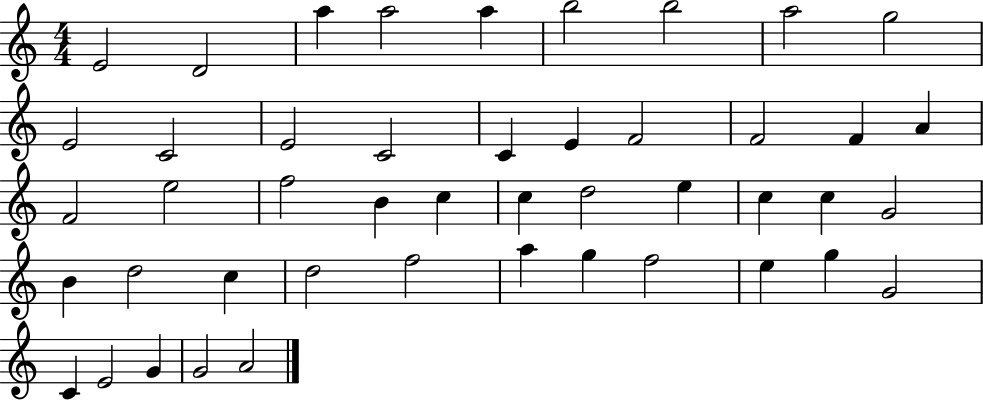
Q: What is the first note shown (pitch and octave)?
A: E4